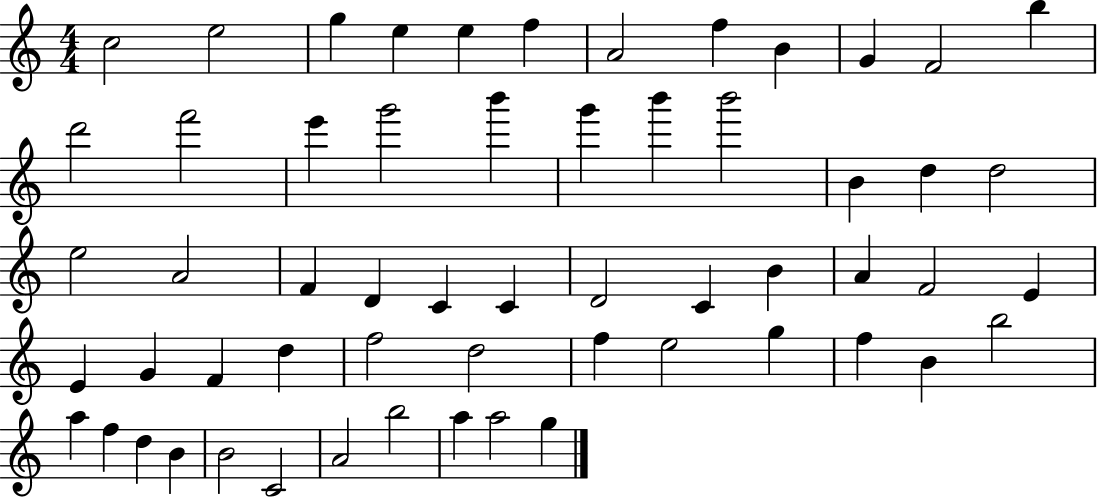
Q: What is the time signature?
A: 4/4